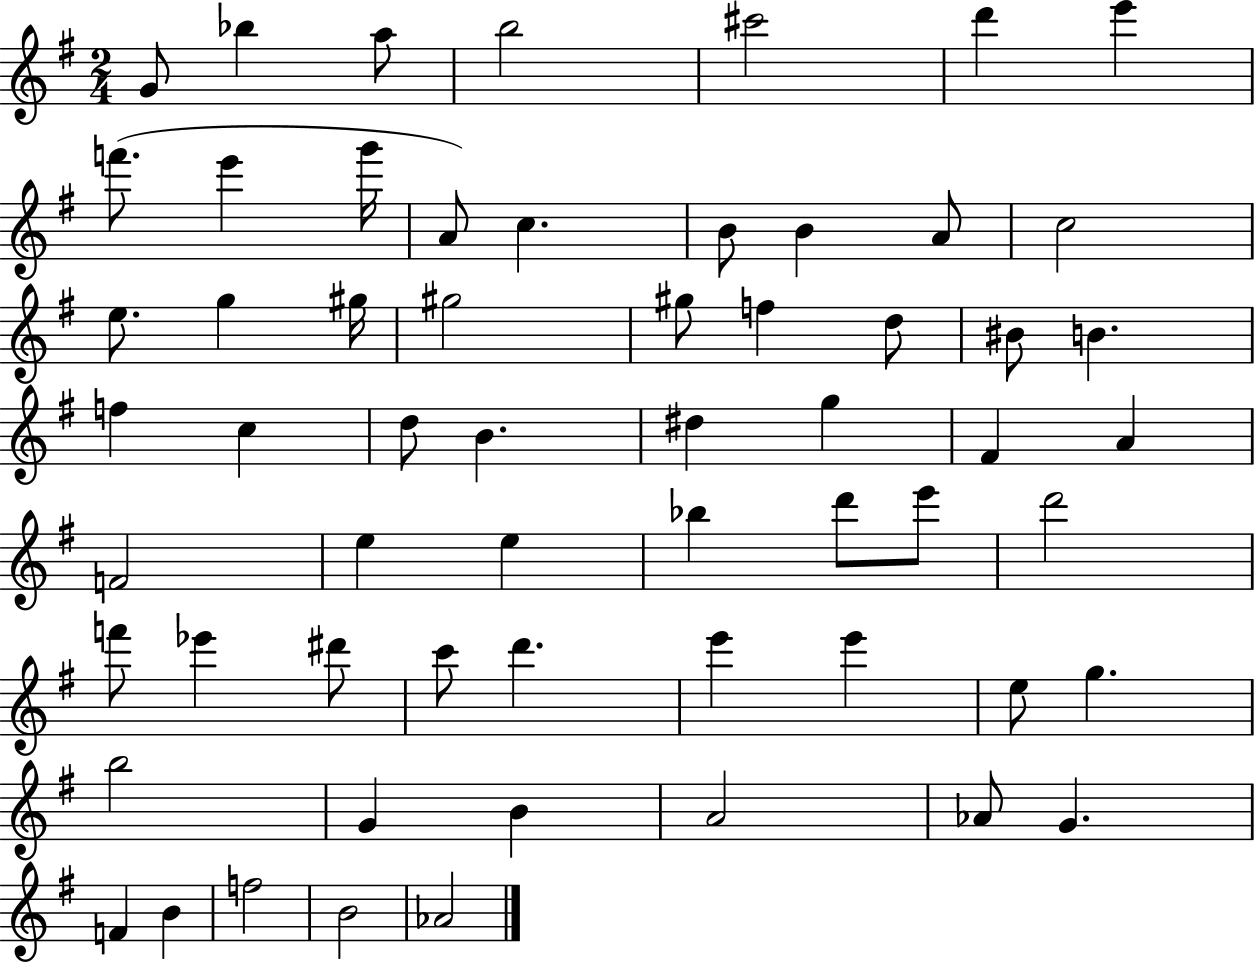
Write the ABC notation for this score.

X:1
T:
M:2/4
L:1/8
K:G
G _b2 a | b4 | ^c'4 | d'2 e'2 |
(=f'3/2 e'2 g'/2 | A) c3 | B B2 A | c4 |
e3/2 g2 ^g/2 | ^g4 | ^g =f2 d | ^B =B3 |
=f2 c2 | d B3 | ^d2 g2 | F2 A2 |
=F4 | e2 e2 | _b2 d' e' | d'4 |
=f' _e'2 ^d' | c' d'3 | e'2 e'2 | e g3 |
b4 | G2 B2 | A4 | _A G3 |
=F2 B2 | =f4 | B4 | _A4 |]